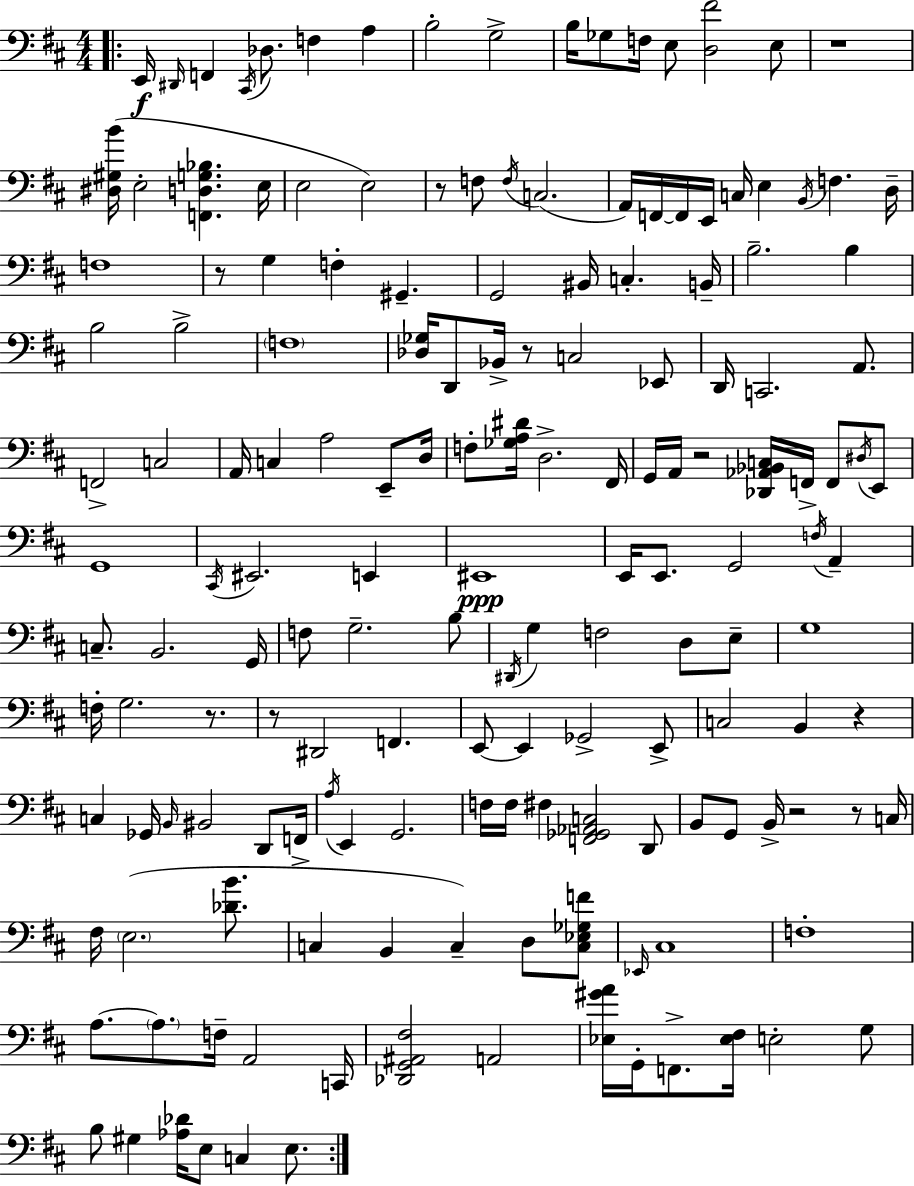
{
  \clef bass
  \numericTimeSignature
  \time 4/4
  \key d \major
  \repeat volta 2 { \bar ".|:" e,16\f \grace { dis,16 } f,4 \acciaccatura { cis,16 } des8. f4 a4 | b2-. g2-> | b16 ges8 f16 e8 <d fis'>2 e8 | r1 | \break <dis gis b'>16( e2-. <f, d g bes>4. e16 | e2 e2) | r8 f8 \acciaccatura { f16 }( c2. | a,16) f,16~ f,16 e,16 c16 e4 \acciaccatura { b,16 } f4. d16-- | \break f1 | r8 g4 f4-. gis,4.-- | g,2 bis,16 c4.-. b,16-- | b2.-- b4 | \break b2 b2-> | \parenthesize f1 | <des ges>16 d,8 bes,16-> r8 c2 ees,8 | d,16 c,2. a,8. | \break f,2-> c2 | a,16 c4 a2 e,8-- d16 | f8-. <ges a dis'>16 d2.-> fis,16 | g,16 a,16 r2 <des, aes, bes, c>16 f,16-> f,8 \acciaccatura { dis16 } e,8 | \break g,1 | \acciaccatura { cis,16 } eis,2. e,4 | eis,1\ppp | e,16 e,8. g,2 \acciaccatura { f16 } a,4-- | \break c8.-- b,2. g,16 | f8 g2.-- b8 | \acciaccatura { dis,16 } g4 f2 d8 e8-- | g1 | \break f16-. g2. r8. | r8 dis,2 f,4. | e,8~ e,4 ges,2-> e,8-> | c2 b,4 r4 | \break c4 ges,16 \grace { b,16 } bis,2 d,8 f,16-> | \acciaccatura { a16 } e,4 g,2. | f16 f16 fis4 <f, ges, aes, c>2 d,8 | b,8 g,8 b,16-> r2 r8 c16 | \break fis16 \parenthesize e2.( <des' b'>8. | c4 b,4 c4--) d8 <c ees ges f'>8 | \grace { ees,16 } cis1 | f1-. | \break a8.~ \parenthesize a8. f16-- a,2 c,16 | <des, g, ais, fis>2 a,2 | <ees gis' a'>16 g,16-. f,8.-> <ees fis>16 e2-. g8 | b8 gis4 <aes des'>16 e8 c4 e8. | \break }
}